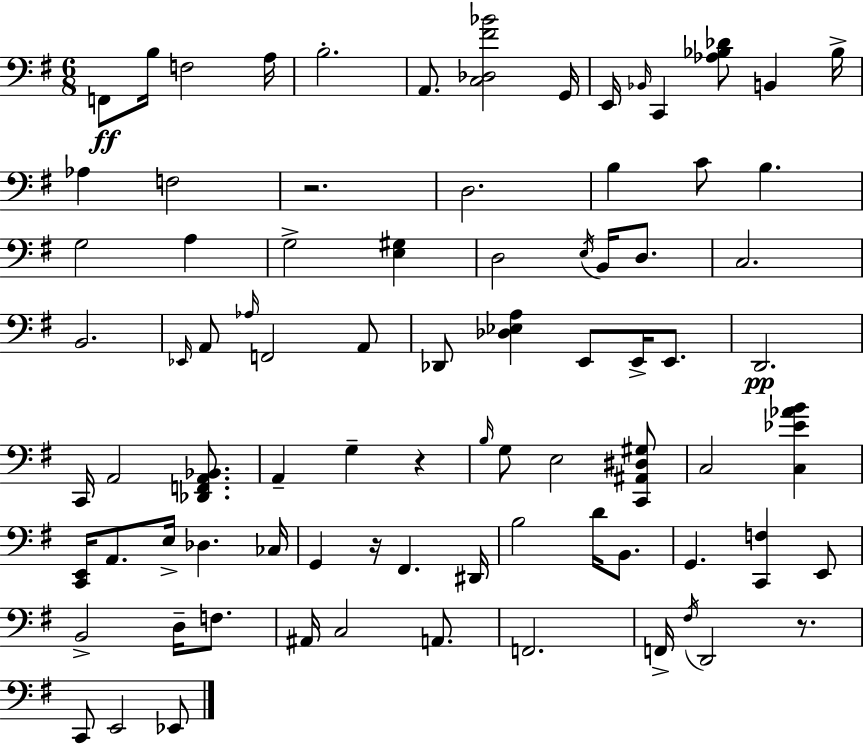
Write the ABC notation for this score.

X:1
T:
M:6/8
L:1/8
K:Em clef=bass
!ff!=F,, B,/2 =F,4 A,/2 | .B,6 | A,,3/2 [C,_D,F_B]4 G,,/2 | E,,/2 {_B,,/2} C,,2 [_A,_B,_D] =B,,2 !accent!_B,/2 |
_A,2 =F,4 | z6 | D,6 | B,2 C B,3 |
G,4 A,2 | !accent!G,4 [E,^G,]2 | D,4 {/E,/2} B,,/2 D,3/2 | C,6 |
B,,6 | {_E,,/2} A,, {_A,/2} =F,,4 =A,, | _D,, [_D,_E,A,]2 =E,, !accent!=E,,/2 =E,,3/2 | !pp!D,,6 |
C,,/2 A,,4 [_D,,=F,,A,,_B,,]3/2 | !tenuto!A,,2 !tenuto!G,2 z2 | {B,/2} G, E,4 [C,,^A,,^D,^G,] | C,4 [C,_E_AB]2 |
[C,,E,,]/2 A,,3/2 !accent!E,/2 _D,3 _C,/2 | G,,2 z/2 F,,3 ^D,,/2 | B,4 D/2 B,,3/2 | G,,3 [C,,=F,]2 E,, |
!accent!B,,4 !tenuto!D,/2 =F,3/2 | ^A,,/2 C,4 =A,,3/2 | =F,,6 | !accent!=F,,/2 {/^F,/2} D,,4 z3/2 |
C,, E,,4 _E,, |]